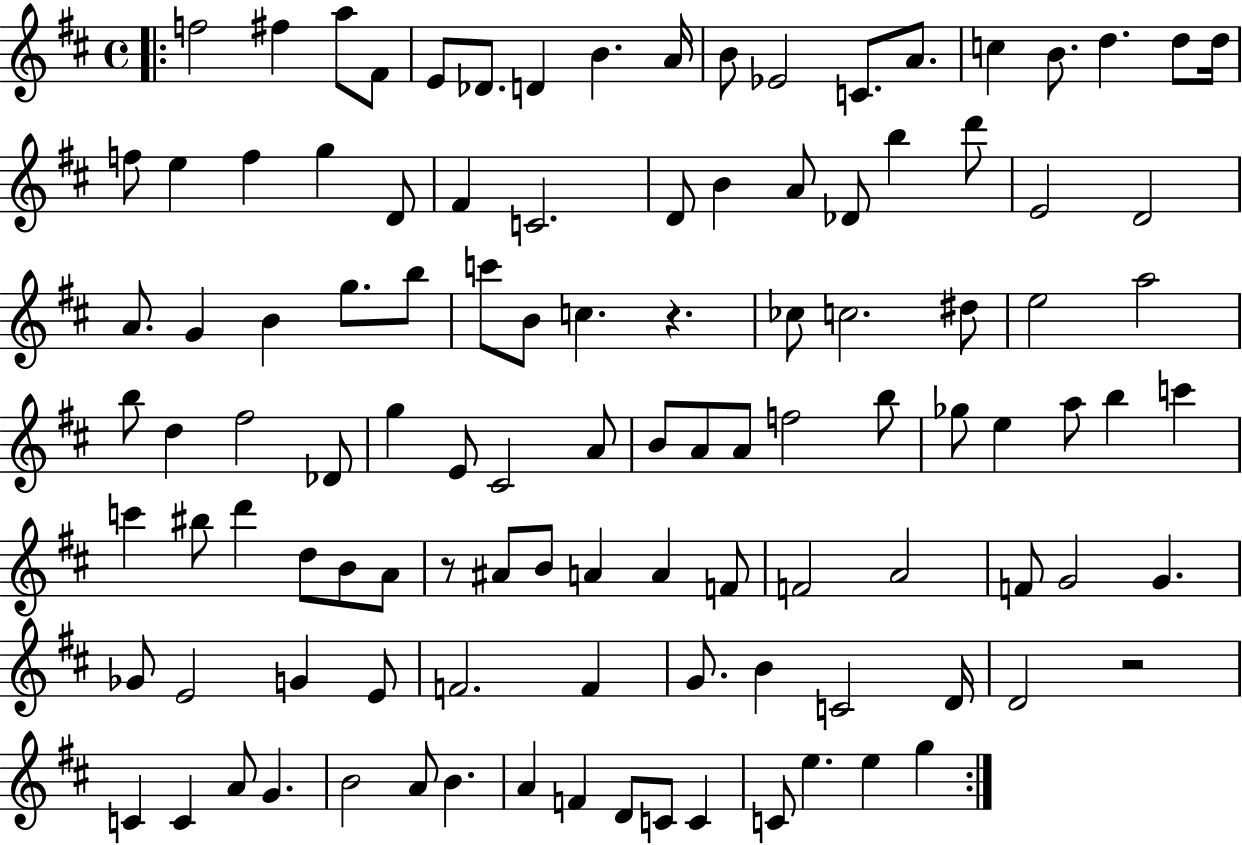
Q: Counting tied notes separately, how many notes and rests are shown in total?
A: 110